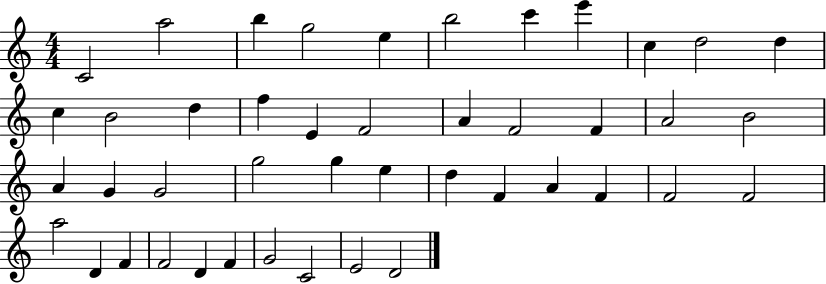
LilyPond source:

{
  \clef treble
  \numericTimeSignature
  \time 4/4
  \key c \major
  c'2 a''2 | b''4 g''2 e''4 | b''2 c'''4 e'''4 | c''4 d''2 d''4 | \break c''4 b'2 d''4 | f''4 e'4 f'2 | a'4 f'2 f'4 | a'2 b'2 | \break a'4 g'4 g'2 | g''2 g''4 e''4 | d''4 f'4 a'4 f'4 | f'2 f'2 | \break a''2 d'4 f'4 | f'2 d'4 f'4 | g'2 c'2 | e'2 d'2 | \break \bar "|."
}